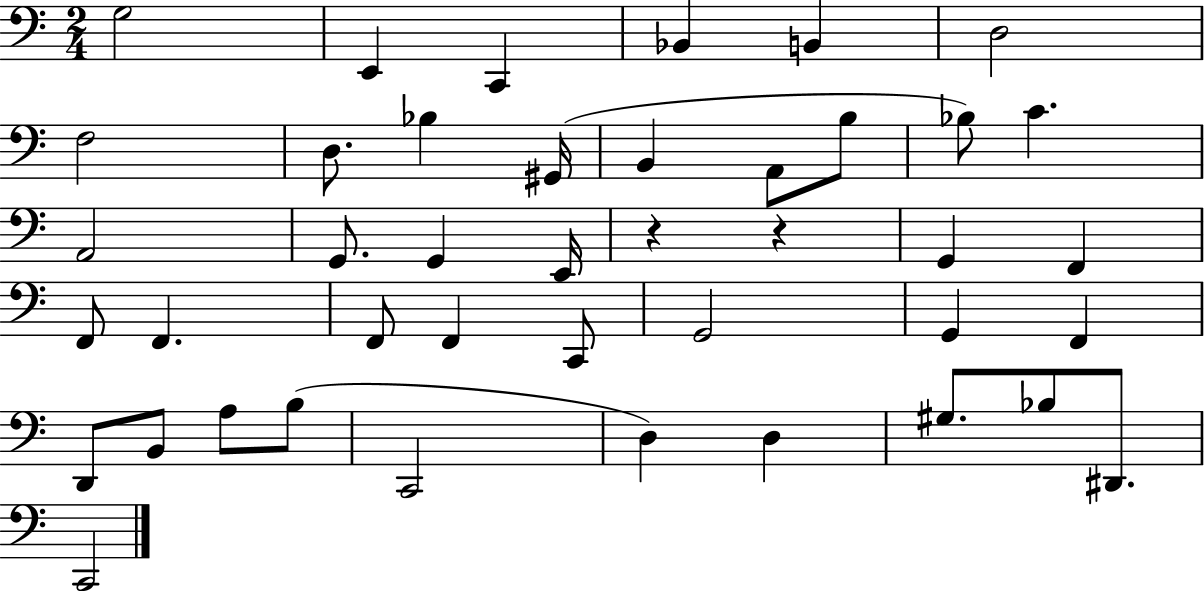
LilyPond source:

{
  \clef bass
  \numericTimeSignature
  \time 2/4
  \key c \major
  g2 | e,4 c,4 | bes,4 b,4 | d2 | \break f2 | d8. bes4 gis,16( | b,4 a,8 b8 | bes8) c'4. | \break a,2 | g,8. g,4 e,16 | r4 r4 | g,4 f,4 | \break f,8 f,4. | f,8 f,4 c,8 | g,2 | g,4 f,4 | \break d,8 b,8 a8 b8( | c,2 | d4) d4 | gis8. bes8 dis,8. | \break c,2 | \bar "|."
}